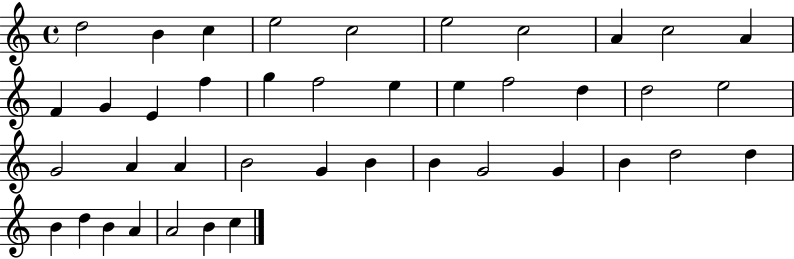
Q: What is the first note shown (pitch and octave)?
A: D5